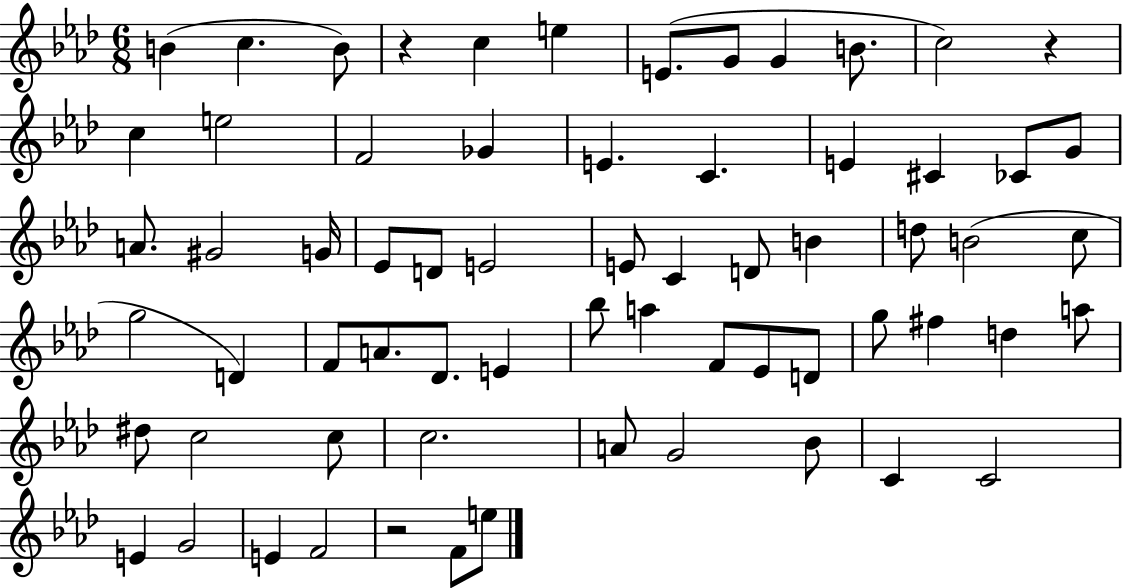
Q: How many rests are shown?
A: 3